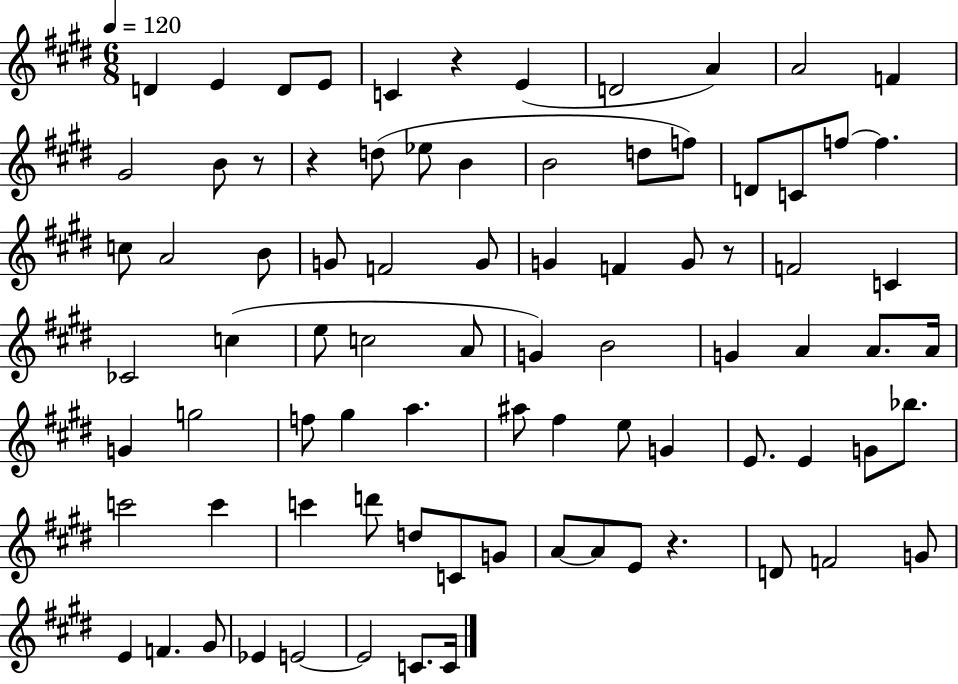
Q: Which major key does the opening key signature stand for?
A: E major